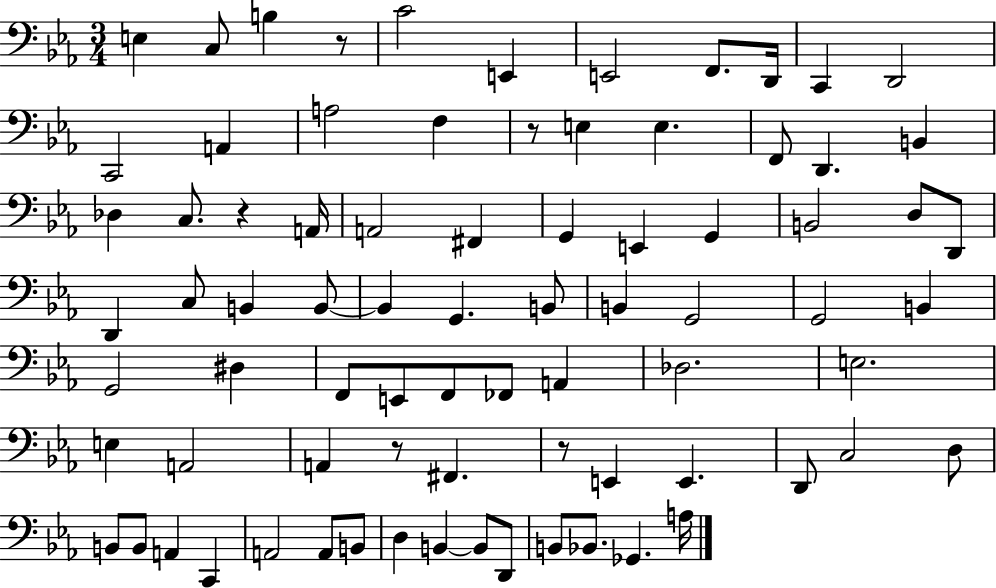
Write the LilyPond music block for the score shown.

{
  \clef bass
  \numericTimeSignature
  \time 3/4
  \key ees \major
  e4 c8 b4 r8 | c'2 e,4 | e,2 f,8. d,16 | c,4 d,2 | \break c,2 a,4 | a2 f4 | r8 e4 e4. | f,8 d,4. b,4 | \break des4 c8. r4 a,16 | a,2 fis,4 | g,4 e,4 g,4 | b,2 d8 d,8 | \break d,4 c8 b,4 b,8~ | b,4 g,4. b,8 | b,4 g,2 | g,2 b,4 | \break g,2 dis4 | f,8 e,8 f,8 fes,8 a,4 | des2. | e2. | \break e4 a,2 | a,4 r8 fis,4. | r8 e,4 e,4. | d,8 c2 d8 | \break b,8 b,8 a,4 c,4 | a,2 a,8 b,8 | d4 b,4~ b,8 d,8 | b,8 bes,8. ges,4. a16 | \break \bar "|."
}